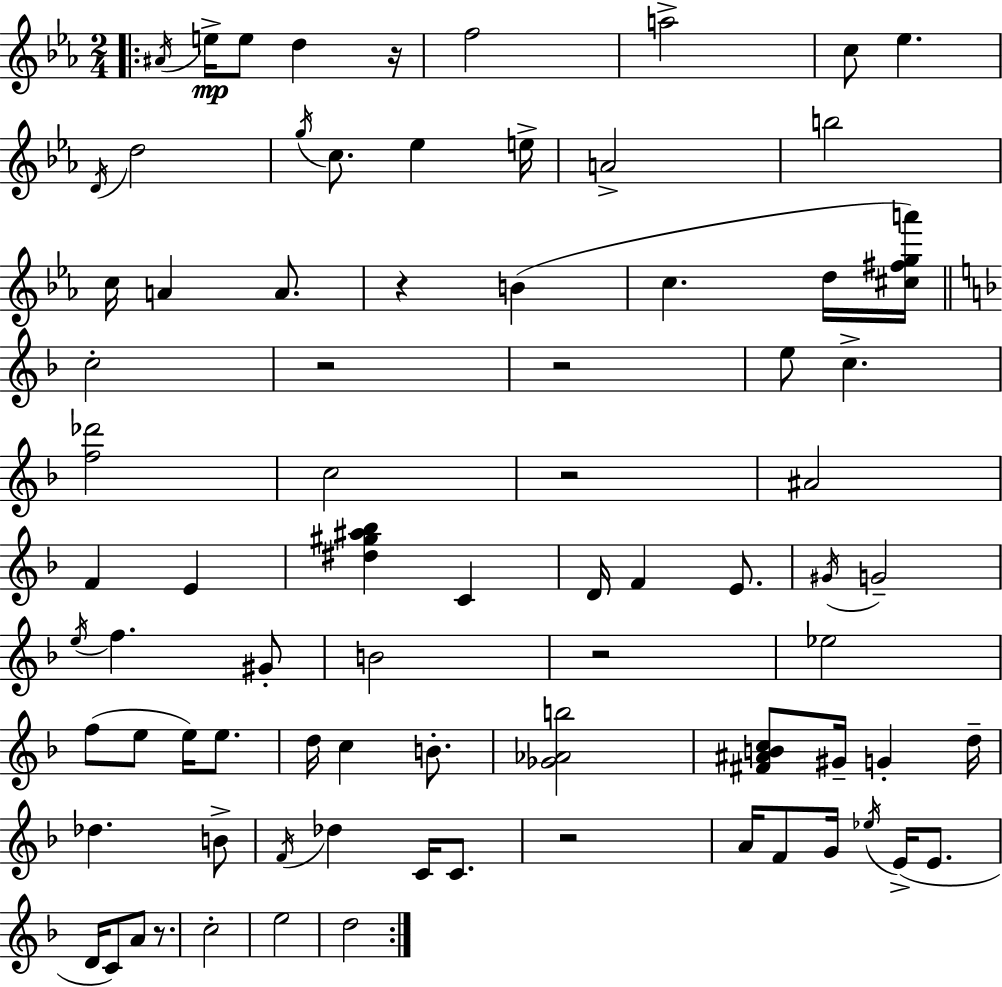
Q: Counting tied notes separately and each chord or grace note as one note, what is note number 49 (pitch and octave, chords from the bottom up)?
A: C5